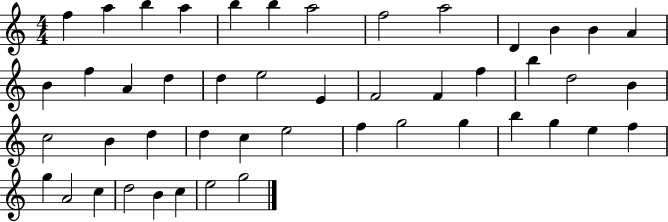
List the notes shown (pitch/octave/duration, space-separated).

F5/q A5/q B5/q A5/q B5/q B5/q A5/h F5/h A5/h D4/q B4/q B4/q A4/q B4/q F5/q A4/q D5/q D5/q E5/h E4/q F4/h F4/q F5/q B5/q D5/h B4/q C5/h B4/q D5/q D5/q C5/q E5/h F5/q G5/h G5/q B5/q G5/q E5/q F5/q G5/q A4/h C5/q D5/h B4/q C5/q E5/h G5/h